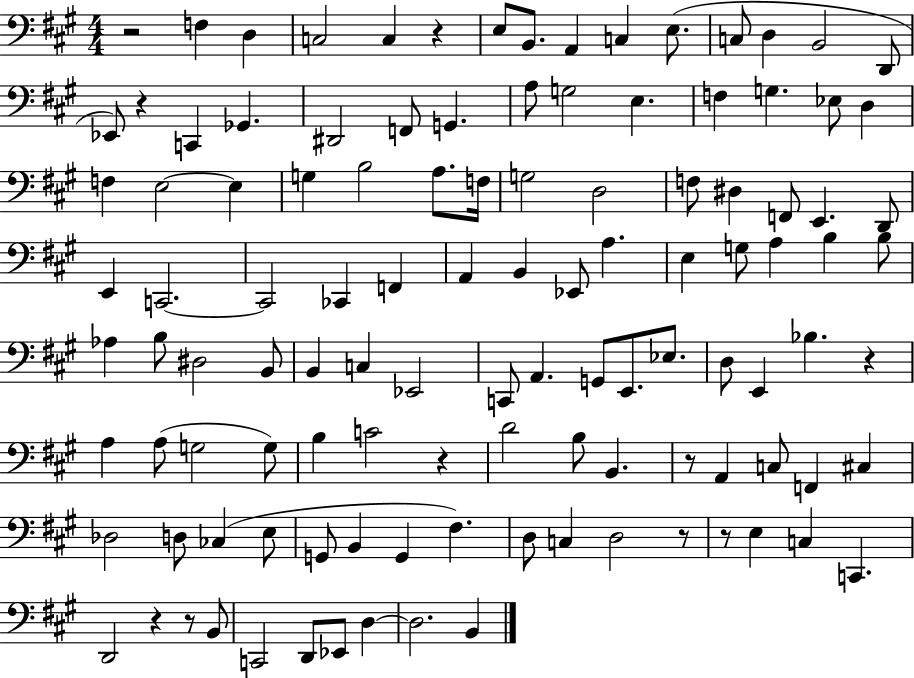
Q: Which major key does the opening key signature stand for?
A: A major